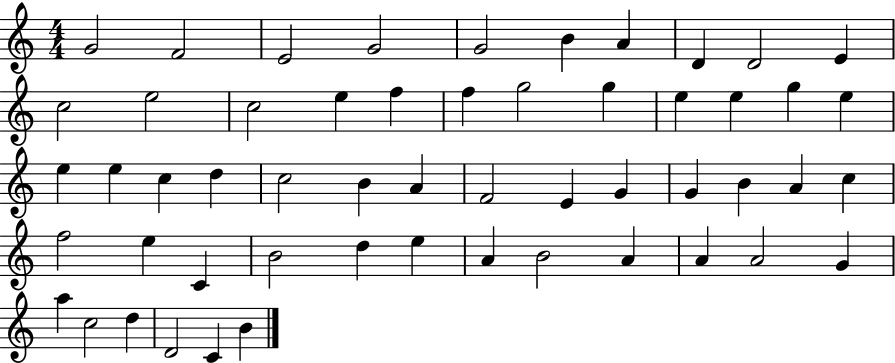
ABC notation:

X:1
T:
M:4/4
L:1/8
K:C
G4 F4 | E4 G4 | G4 B2 A2 | D2 D4 E2 |
c4 e4 | c4 e2 f2 | f2 g4 g2 | e2 e2 g2 e2 |
e2 e2 c2 d2 | c4 B2 A2 | F4 E2 G2 | G2 B2 A2 c2 |
f4 e2 C2 | B4 d2 e2 | A2 B4 A2 | A2 A4 G2 |
a2 c4 d2 | D4 C2 B2 |]